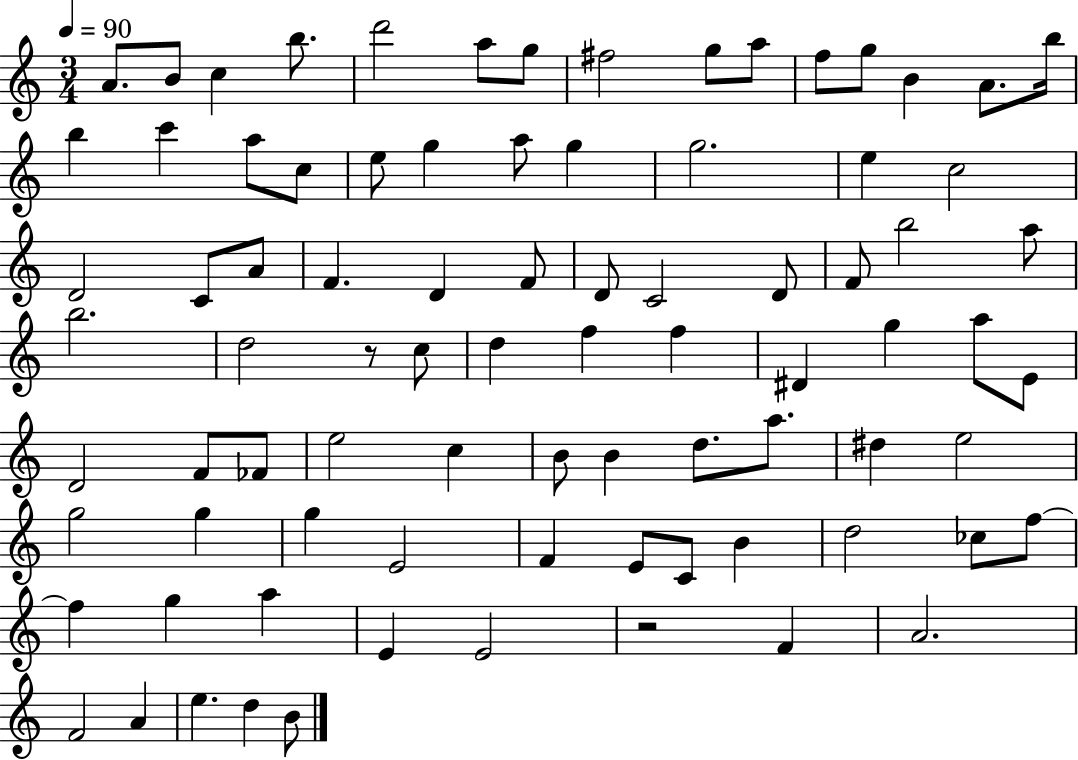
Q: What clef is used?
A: treble